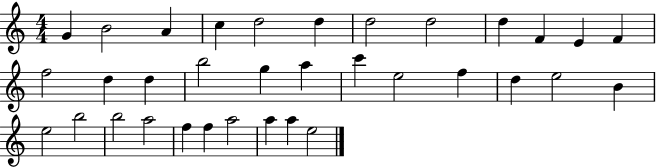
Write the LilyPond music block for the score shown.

{
  \clef treble
  \numericTimeSignature
  \time 4/4
  \key c \major
  g'4 b'2 a'4 | c''4 d''2 d''4 | d''2 d''2 | d''4 f'4 e'4 f'4 | \break f''2 d''4 d''4 | b''2 g''4 a''4 | c'''4 e''2 f''4 | d''4 e''2 b'4 | \break e''2 b''2 | b''2 a''2 | f''4 f''4 a''2 | a''4 a''4 e''2 | \break \bar "|."
}